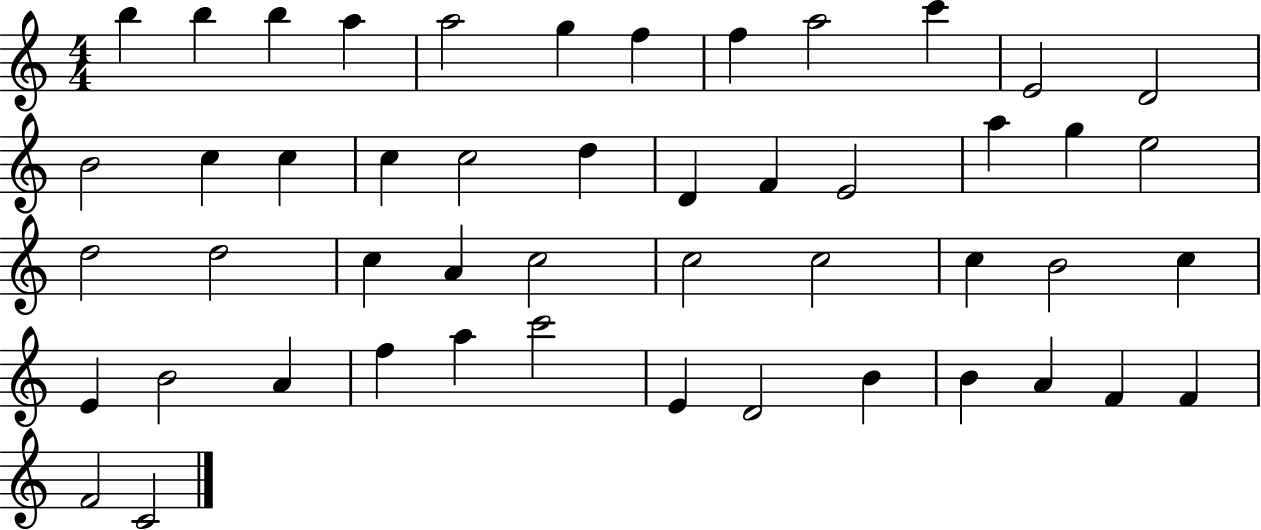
X:1
T:
M:4/4
L:1/8
K:C
b2 b2 b2 a2 | a4 g2 f2 | f2 a4 c'2 | E4 D4 |
B4 c2 c2 | c2 c4 d2 | D2 F2 E4 | a2 g2 e4 |
d4 d4 | c2 A2 c4 | c4 c4 | c2 B4 c2 |
E2 B4 A2 | f2 a2 c'4 | E2 D4 B2 | B2 A2 F2 F2 |
F4 C4 |]